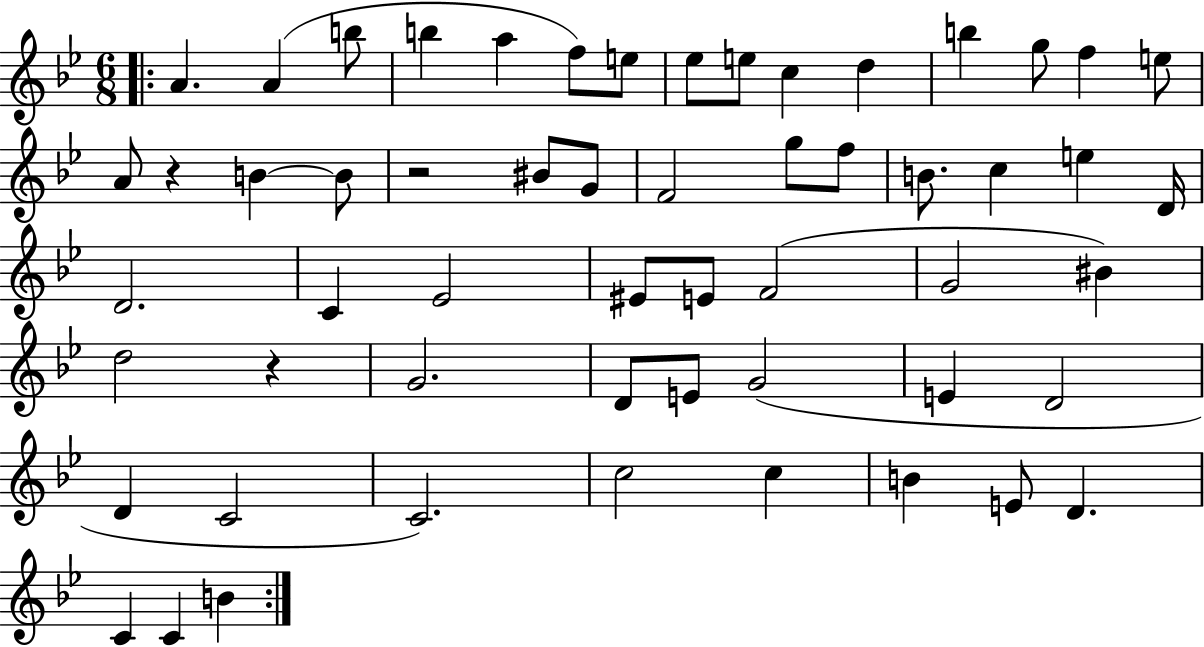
{
  \clef treble
  \numericTimeSignature
  \time 6/8
  \key bes \major
  \repeat volta 2 { \bar ".|:" a'4. a'4( b''8 | b''4 a''4 f''8) e''8 | ees''8 e''8 c''4 d''4 | b''4 g''8 f''4 e''8 | \break a'8 r4 b'4~ b'8 | r2 bis'8 g'8 | f'2 g''8 f''8 | b'8. c''4 e''4 d'16 | \break d'2. | c'4 ees'2 | eis'8 e'8 f'2( | g'2 bis'4) | \break d''2 r4 | g'2. | d'8 e'8 g'2( | e'4 d'2 | \break d'4 c'2 | c'2.) | c''2 c''4 | b'4 e'8 d'4. | \break c'4 c'4 b'4 | }
}